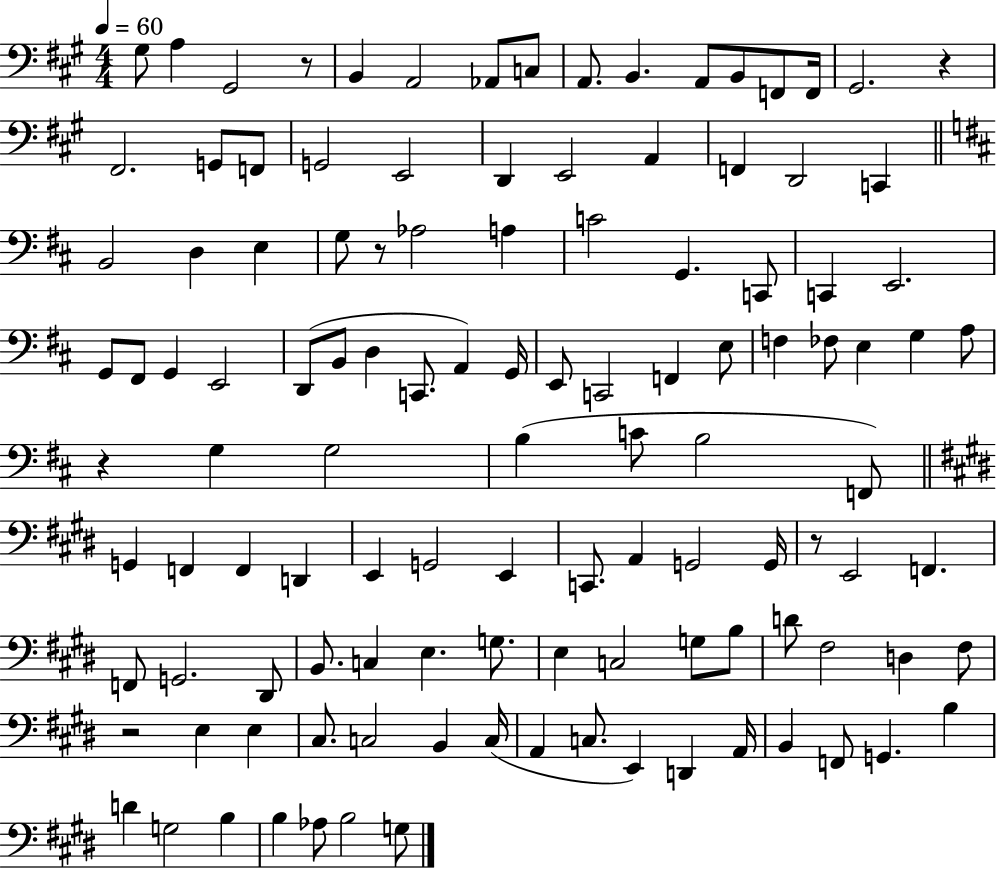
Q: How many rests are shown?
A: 6